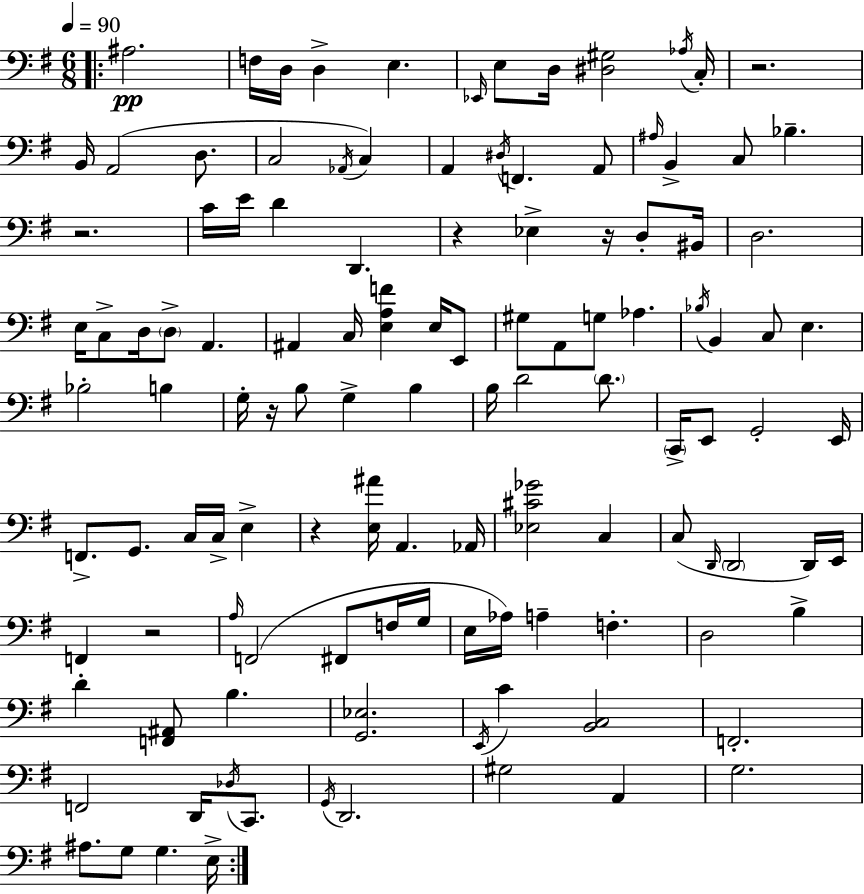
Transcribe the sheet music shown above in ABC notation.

X:1
T:
M:6/8
L:1/8
Q:1/4=90
K:Em clef=bass
|: !pp!^A,6 | =F,/2 D,/2 !accent!D,2 E,3 | {_E,,/2} =E, D,/2 [^D,^G,]4 {/_A,/2} .C,/2 | z6 |
B,,/2 (A,,4 D,3/2 | C,4 {/_A,,/2} C,2) | A,,2 {/^D,/2} =F,,3 A,, | {^A,/2} !accent!B,,2 C, !tenuto!_B,3 |
z6 | C/2 E/2 D2 D,,3 | z2 !accent!_E,2 z/2 .D, ^B,,/2 | D,6 |
E,/2 !accent!C, D,/2 !accent!D, A,,3 | ^A,,2 C,/2 [E,=A,=F]2 E,/2 E,, | ^G, A,, =G, _A,3 | {/_B,/2} =B,,2 C, E,3 |
._B,4 =B,2 | .G,/2 z/2 B, !accent!G,2 B,2 | B,/2 D4 D3/2 | !accent!C,,/2 E,, .G,,4 E,,/2 |
!accent!=F,,3/2 G,,3/2 C,/2 !accent!C,/2 !accent!E,2 | z2 [E,^A]/2 =A,,3 _A,,/2 | [_E,^C_G]4 =C,2 | (C, {D,,/2} D,,4 D,,/2) E,,/2 |
=F,,2 z4 | {A,/2} (=F,,4 ^F,, =F,/2 G,/2 | E,/2 _A,/2) !tenuto!=A,2 .=F,3 | D,4 !accent!B,2 |
.D2 [=F,,^A,,] B,3 | [G,,_E,]6 | {/E,,/2} C2 [B,,C,]4 | .=F,,6 |
=F,,4 D,,/2 {/_D,/2} C,,3/2 | {/G,,/2} D,,6 | ^G,4 A,,2 | G,6 |
^A,3/2 G, G,3 !accent!E,/2 :|